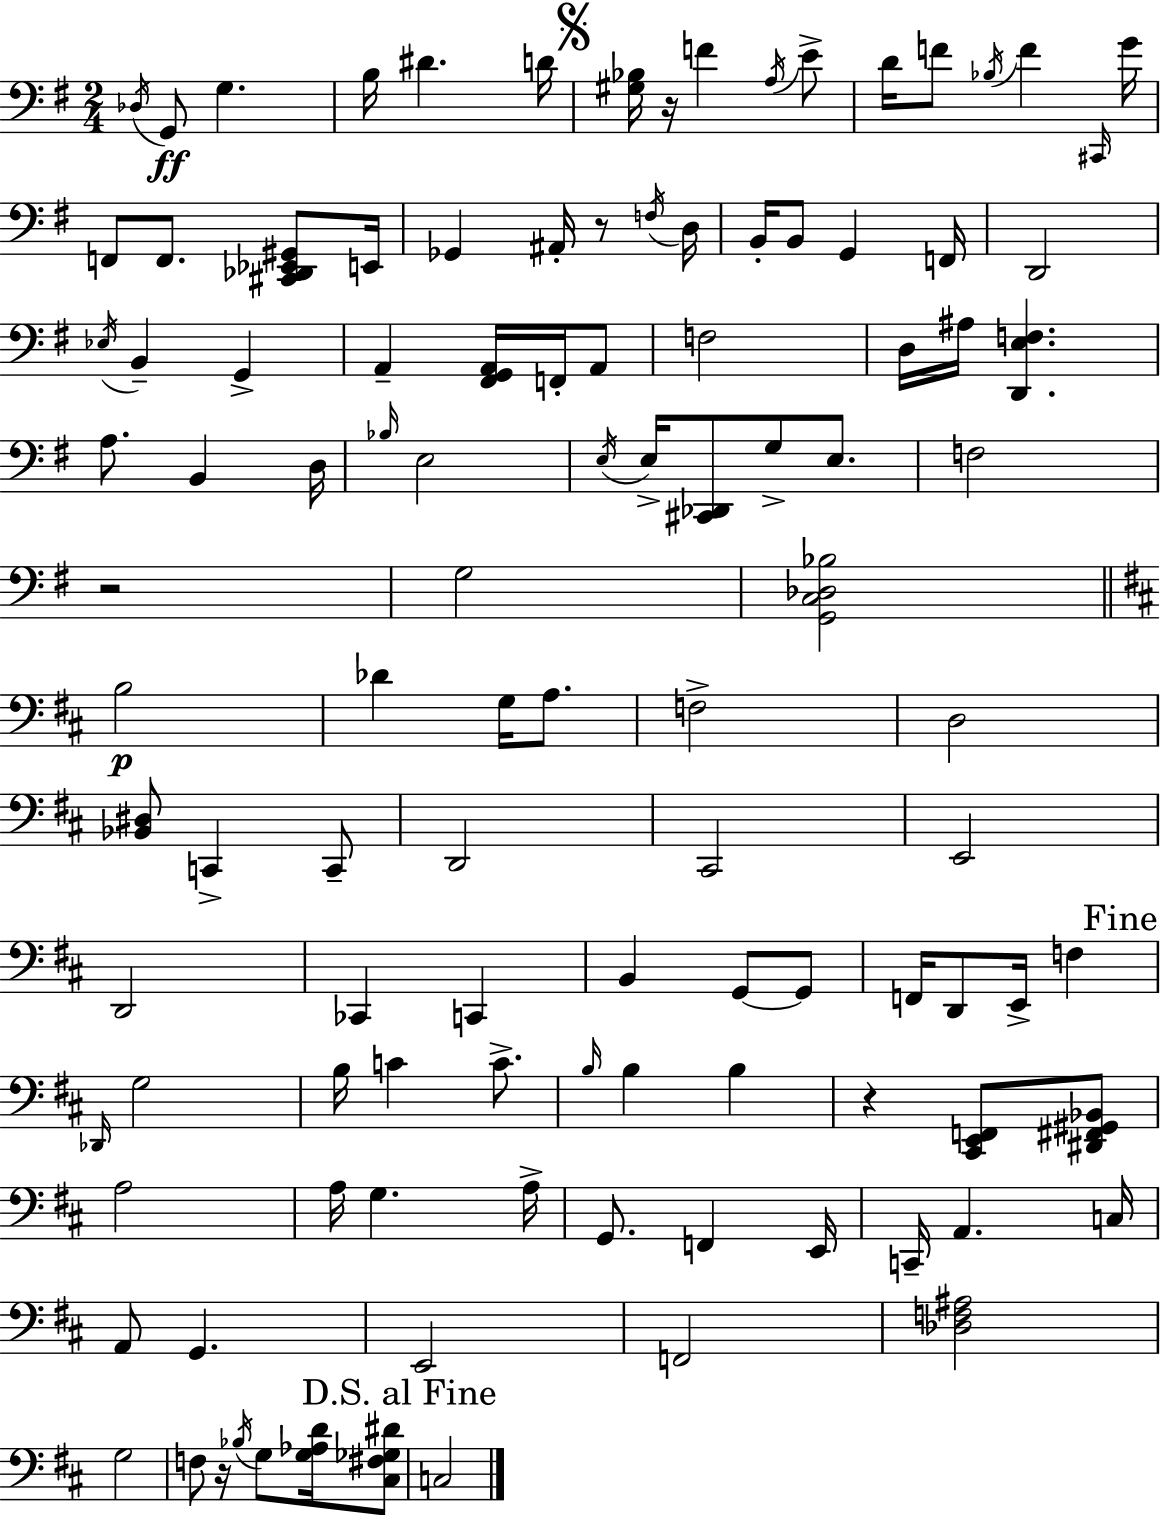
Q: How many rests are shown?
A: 5